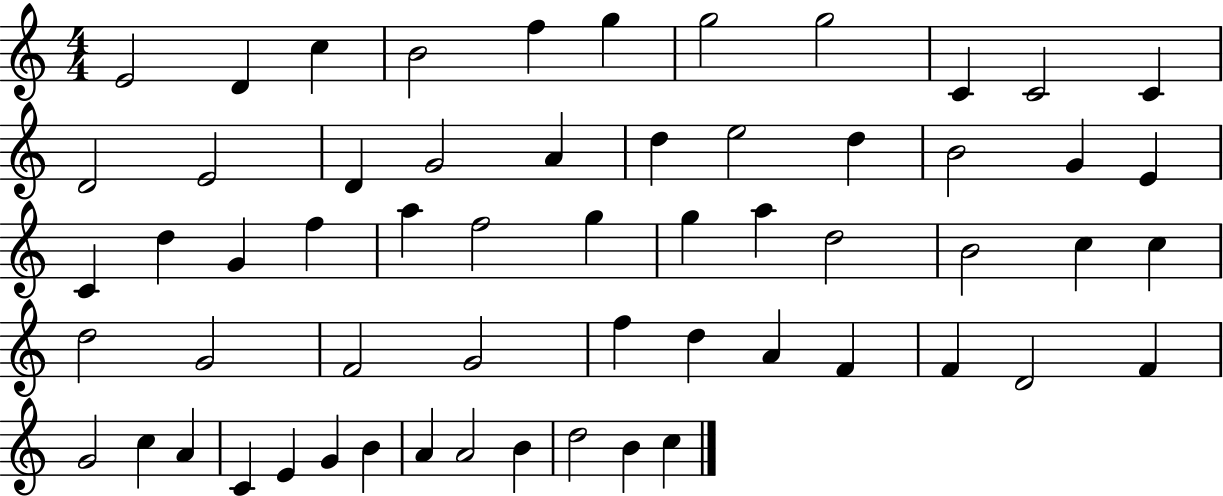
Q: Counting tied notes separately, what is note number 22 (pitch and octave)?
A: E4